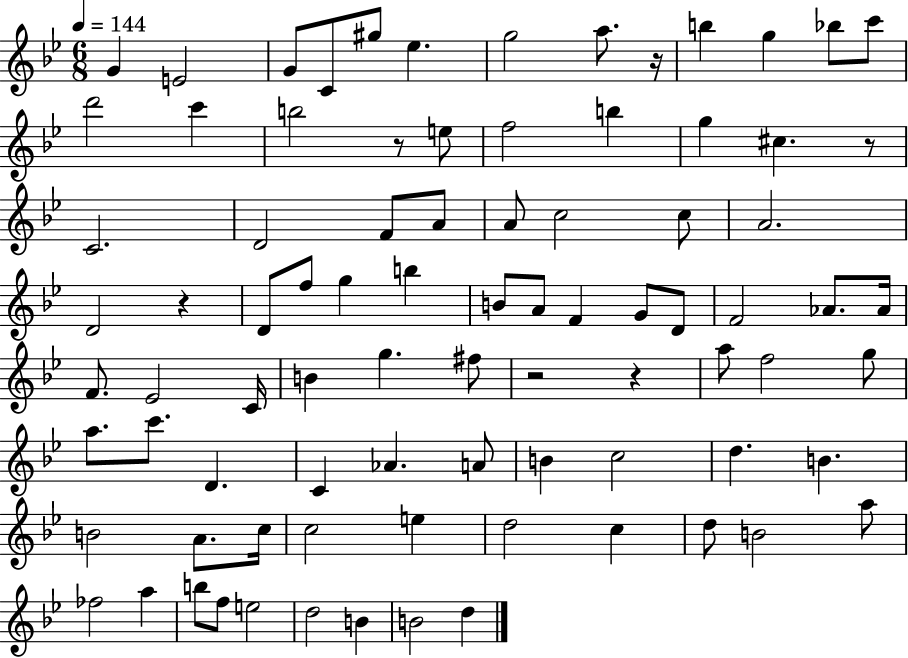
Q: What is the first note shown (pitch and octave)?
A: G4